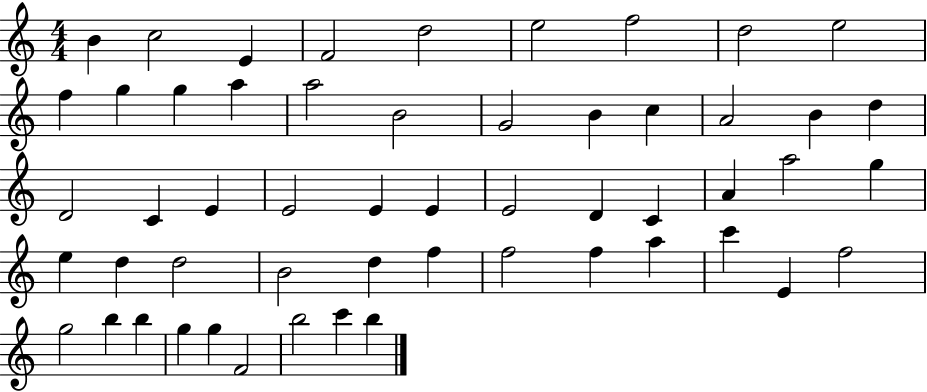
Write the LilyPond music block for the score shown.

{
  \clef treble
  \numericTimeSignature
  \time 4/4
  \key c \major
  b'4 c''2 e'4 | f'2 d''2 | e''2 f''2 | d''2 e''2 | \break f''4 g''4 g''4 a''4 | a''2 b'2 | g'2 b'4 c''4 | a'2 b'4 d''4 | \break d'2 c'4 e'4 | e'2 e'4 e'4 | e'2 d'4 c'4 | a'4 a''2 g''4 | \break e''4 d''4 d''2 | b'2 d''4 f''4 | f''2 f''4 a''4 | c'''4 e'4 f''2 | \break g''2 b''4 b''4 | g''4 g''4 f'2 | b''2 c'''4 b''4 | \bar "|."
}